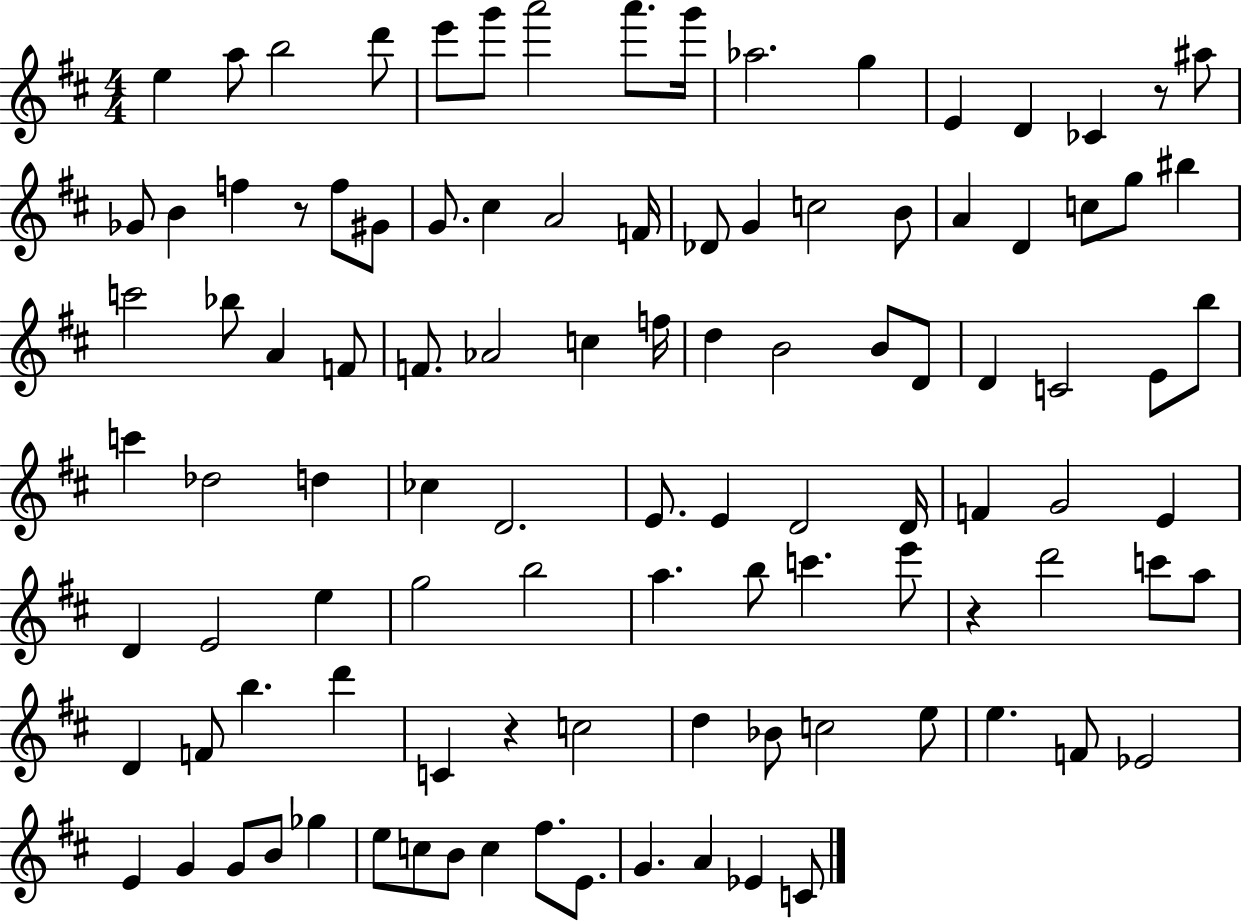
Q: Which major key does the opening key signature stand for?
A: D major